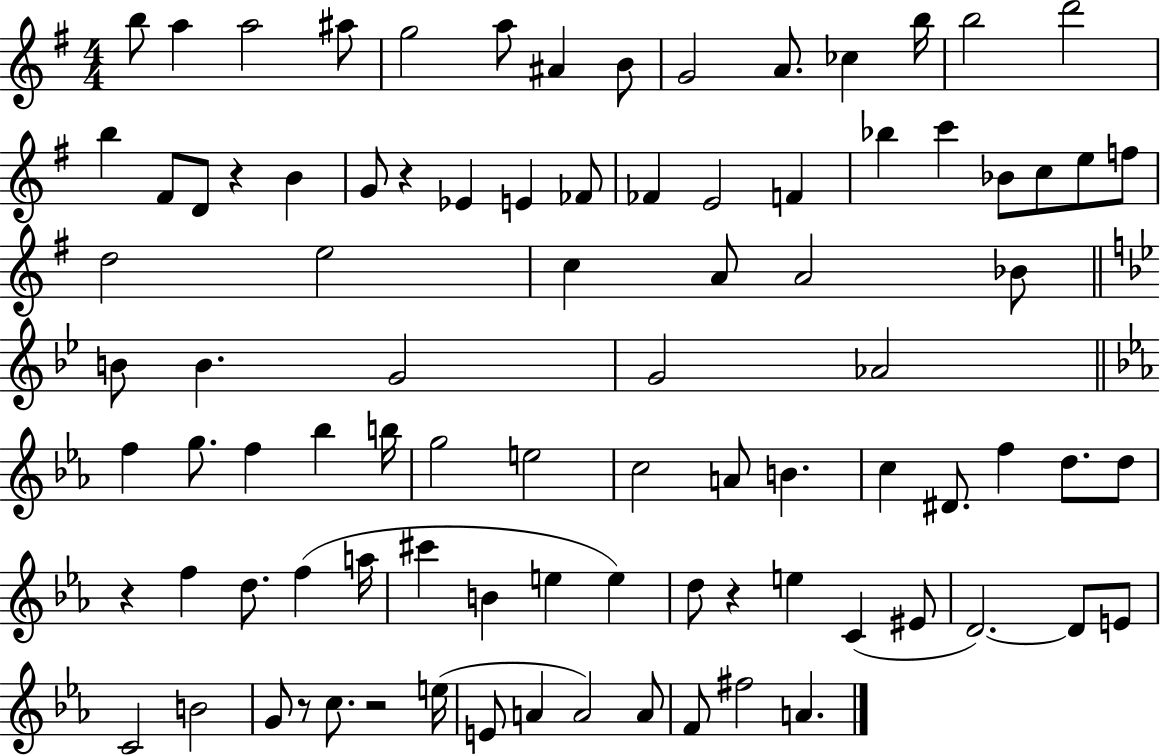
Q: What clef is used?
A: treble